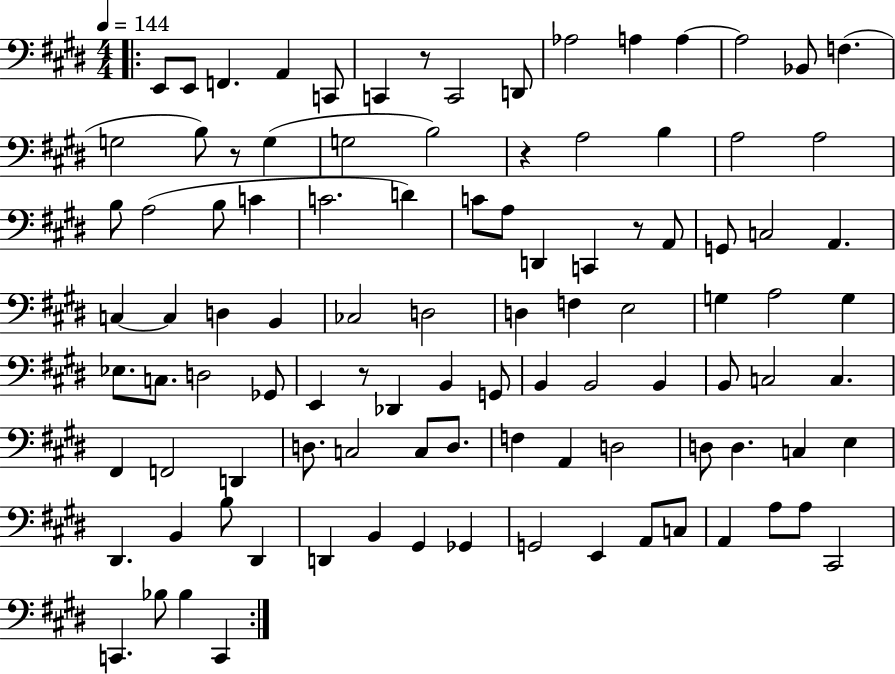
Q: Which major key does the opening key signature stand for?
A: E major